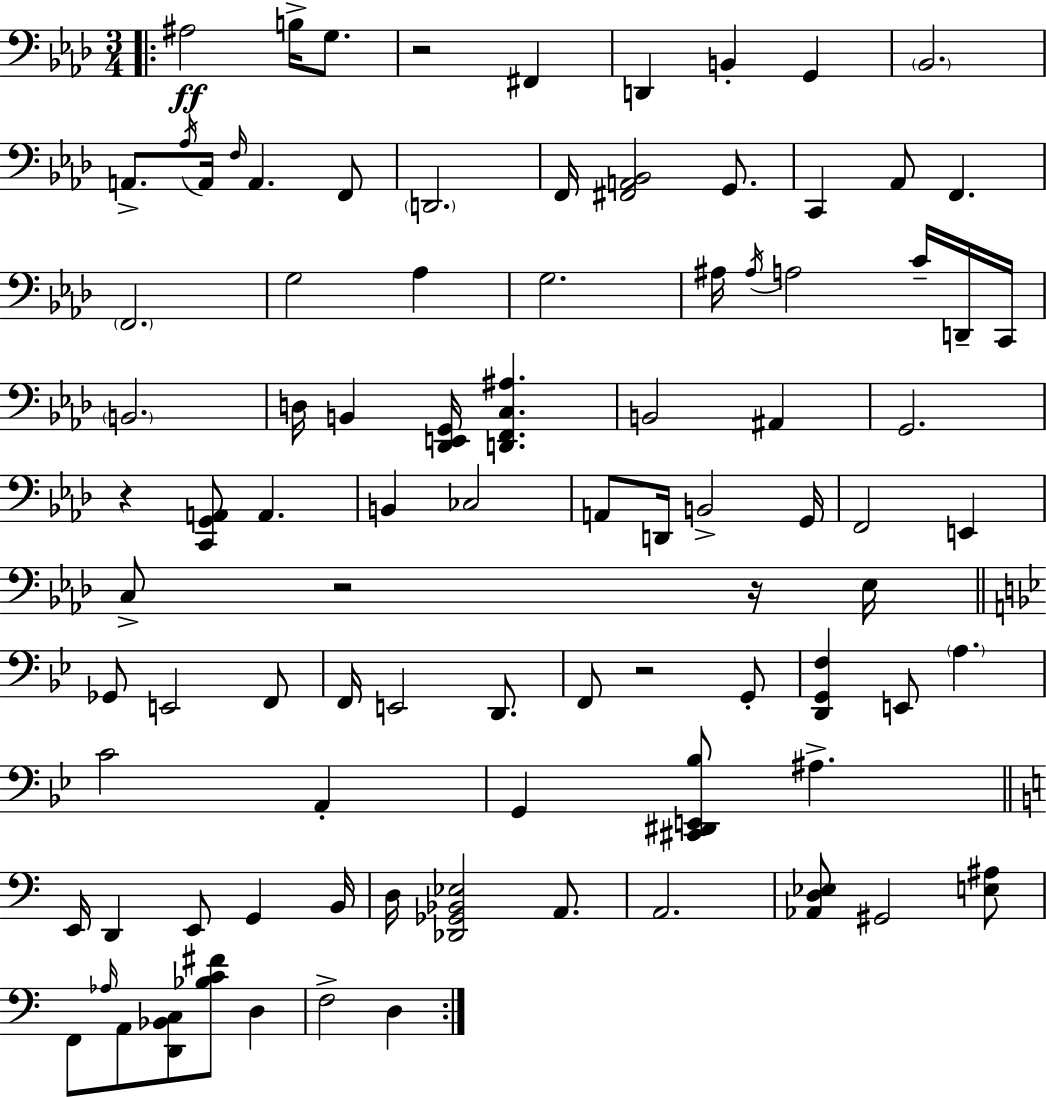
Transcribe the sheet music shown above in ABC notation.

X:1
T:
M:3/4
L:1/8
K:Fm clef=bass
|: !ff!^A,4 !accent!=B,/2 G,3/2 | z4 ^F,,2 | =D,,2 .=B,,2 G,,2 | B,,6 |
!accent!=A,,3/2 {/_A,/2} =A,,/2 {F,/2} =A,,3 F,, | =D,,6 | F,,/2 [^F,,=A,,B,,]4 G,,3/2 | C,,2 A,, F,,3 |
F,,6 | G,4 A,2 | G,6 | ^A,/2 {/^A,/2} =A,4 !tenuto!C/2 !tenuto!=D,,/2 C,,/2 |
=B,,6 | =D,/2 =B,,2 [_D,,=E,,G,,]/2 [=D,,F,,C,^A,]3 | =B,,4 ^A,,2 | G,,6 |
z2 [C,,G,,=A,,] =A,,3 | =B,,2 _C,4 | =A,, =D,,/2 !accent!=B,,4 G,,/2 | F,,4 =E,,2 |
!accent!C, z4 z/2 E,/2 ||
K:Bb clef=bass
_G,, =E,,4 F,, | F,,/2 =E,,4 D,,3/2 | F,, z4 .G,, | [D,,G,,F,]2 =E,, A,3 |
C4 .A,,2 | G,,2 [^C,,^D,,=E,,B,] !accent!^A,3 ||
K:Am clef=bass
E,,/2 D,,2 E,, G,,2 B,,/2 | D,/2 [_D,,_G,,_B,,_E,]4 A,,3/2 | A,,6 | [_A,,D,_E,] ^G,,4 [=E,^A,] |
F,, {_A,/2} =A,, [D,,_B,,C,] [_B,C^F] D,2 | !accent!F,4 D,2 :|